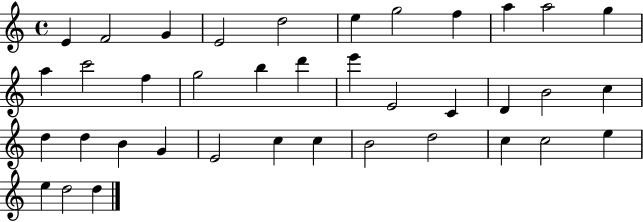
{
  \clef treble
  \time 4/4
  \defaultTimeSignature
  \key c \major
  e'4 f'2 g'4 | e'2 d''2 | e''4 g''2 f''4 | a''4 a''2 g''4 | \break a''4 c'''2 f''4 | g''2 b''4 d'''4 | e'''4 e'2 c'4 | d'4 b'2 c''4 | \break d''4 d''4 b'4 g'4 | e'2 c''4 c''4 | b'2 d''2 | c''4 c''2 e''4 | \break e''4 d''2 d''4 | \bar "|."
}